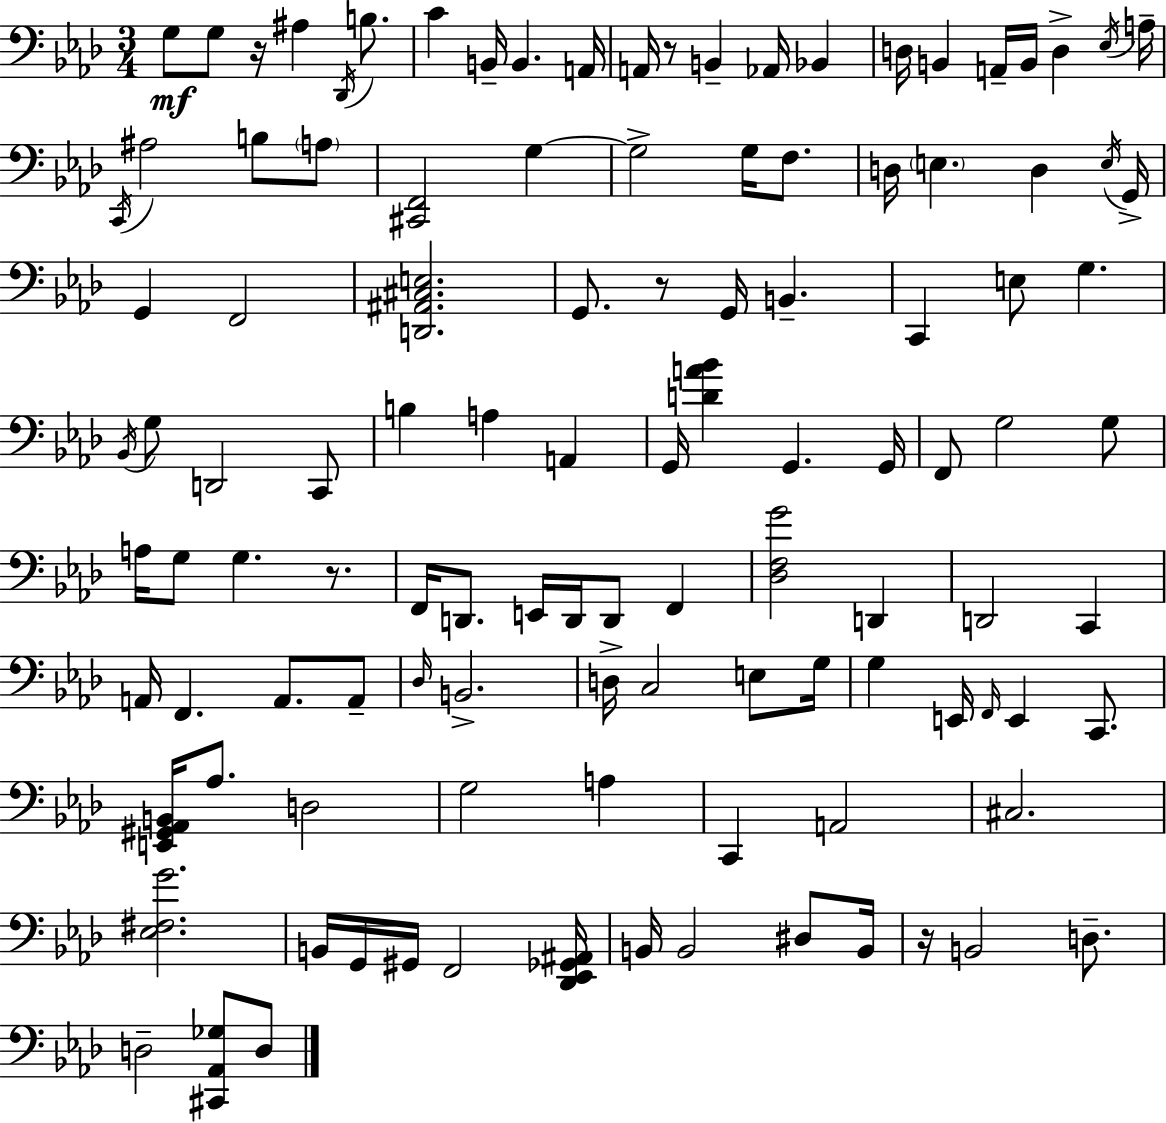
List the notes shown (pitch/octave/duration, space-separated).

G3/e G3/e R/s A#3/q {Db2/s} B3/e. C4/q B2/s B2/q. A2/s A2/s R/e B2/q Ab2/s Bb2/q D3/s B2/q A2/s B2/s D3/q {Eb3/s} A3/s {C2/s} A#3/h B3/e A3/e [C#2,F2]/h G3/q G3/h G3/s F3/e. D3/s E3/q. D3/q {E3/s} G2/s G2/q F2/h [D2,A#2,C#3,E3]/h. G2/e. R/e G2/s B2/q. C2/q E3/e G3/q. {Bb2/s} G3/e D2/h C2/e B3/q A3/q A2/q G2/s [D4,A4,Bb4]/q G2/q. G2/s F2/e G3/h G3/e A3/s G3/e G3/q. R/e. F2/s D2/e. E2/s D2/s D2/e F2/q [Db3,F3,G4]/h D2/q D2/h C2/q A2/s F2/q. A2/e. A2/e {Db3/s} B2/h. D3/s C3/h E3/e G3/s G3/q E2/s {F2/s} E2/q C2/e. [E2,G#2,Ab2,B2]/s Ab3/e. D3/h G3/h A3/q C2/q A2/h C#3/h. [Eb3,F#3,G4]/h. B2/s G2/s G#2/s F2/h [Db2,Eb2,Gb2,A#2]/s B2/s B2/h D#3/e B2/s R/s B2/h D3/e. D3/h [C#2,Ab2,Gb3]/e D3/e